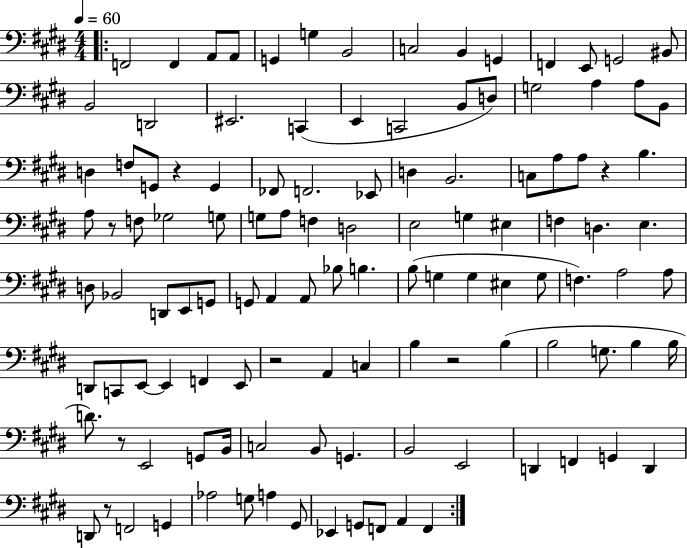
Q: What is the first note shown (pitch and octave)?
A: F2